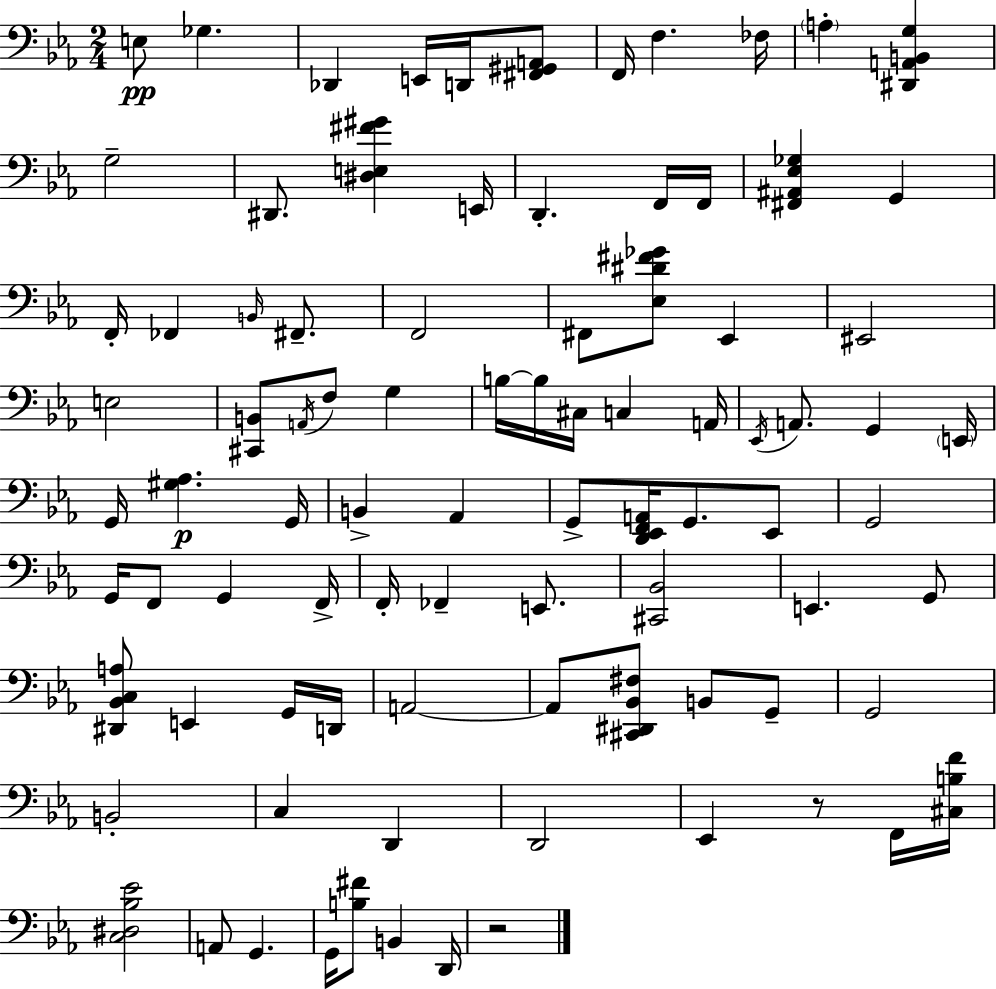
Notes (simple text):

E3/e Gb3/q. Db2/q E2/s D2/s [F#2,G#2,A2]/e F2/s F3/q. Fb3/s A3/q [D#2,A2,B2,G3]/q G3/h D#2/e. [D#3,E3,F#4,G#4]/q E2/s D2/q. F2/s F2/s [F#2,A#2,Eb3,Gb3]/q G2/q F2/s Fb2/q {B2/s} F#2/e. F2/h F#2/e [Eb3,D#4,F#4,Gb4]/e Eb2/q E#2/h E3/h [C#2,B2]/e {A2/s} F3/e G3/q B3/s B3/s C#3/s C3/q A2/s {Eb2/s} A2/e. G2/q E2/s G2/s [G#3,Ab3]/q. G2/s B2/q Ab2/q G2/e [D2,Eb2,F2,A2]/s G2/e. Eb2/e G2/h G2/s F2/e G2/q F2/s F2/s Fb2/q E2/e. [C#2,Bb2]/h E2/q. G2/e [D#2,Bb2,C3,A3]/e E2/q G2/s D2/s A2/h A2/e [C#2,D#2,Bb2,F#3]/e B2/e G2/e G2/h B2/h C3/q D2/q D2/h Eb2/q R/e F2/s [C#3,B3,F4]/s [C3,D#3,Bb3,Eb4]/h A2/e G2/q. G2/s [B3,F#4]/e B2/q D2/s R/h